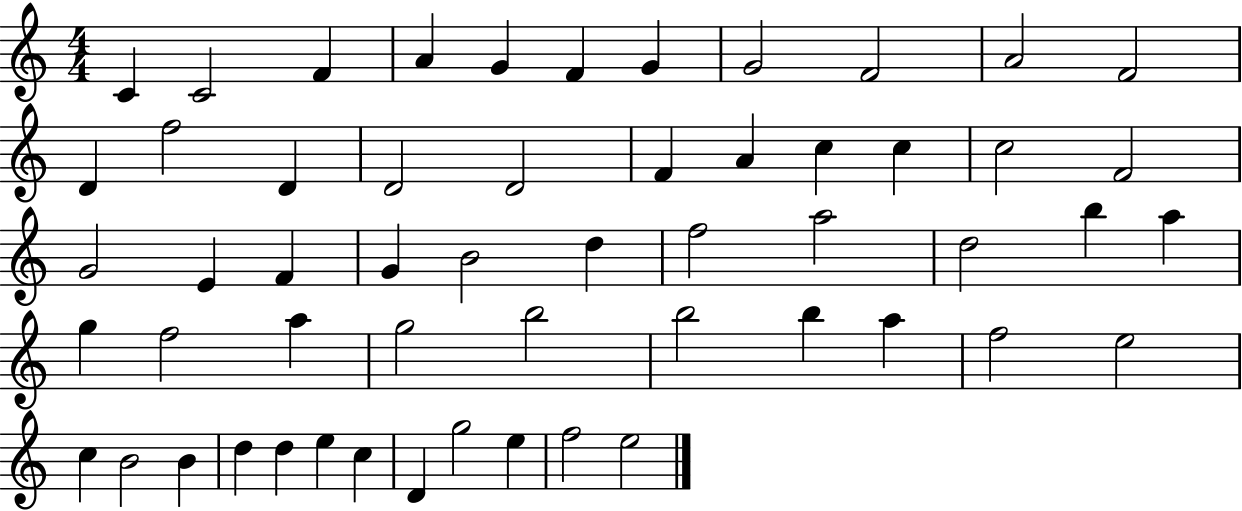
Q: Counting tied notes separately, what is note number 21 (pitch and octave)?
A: C5